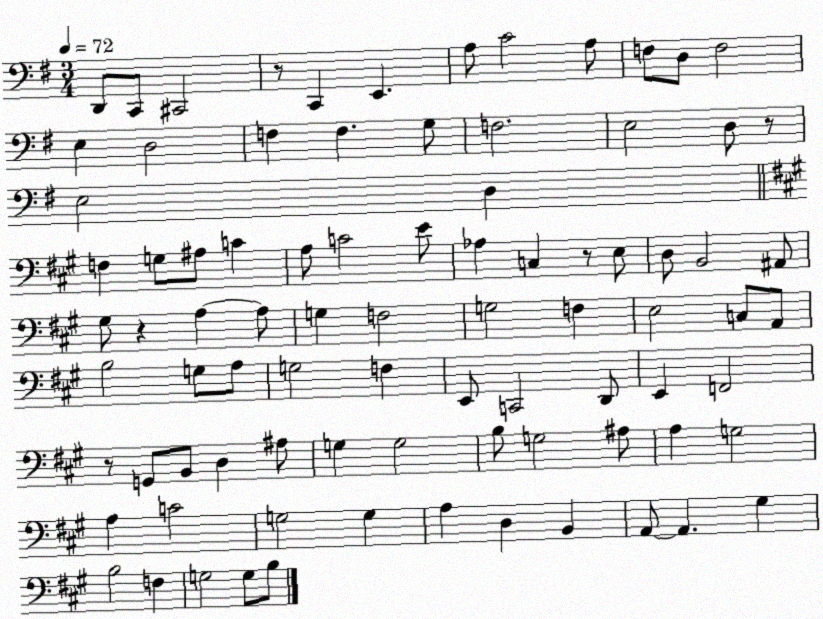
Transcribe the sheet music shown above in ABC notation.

X:1
T:
M:3/4
L:1/8
Q:1/4=72
K:G clef=bass
D,, C,, ^C,,4 | z C,,2 E,,3 | A, C4 A, | =F, D, =F,4 |
E,2 D,4 | =F,2 =F,3 G, | =F,6 | E,4 D, z |
E,4 D,2 ||
K:A clef=bass
=F,2 =G, ^A, =C2 | A, =C4 E | _A,2 =C,2 z E, | D, B,,4 ^A,, |
G, z2 A,2- A, | =G,2 =F,4 | =G,4 =F,2 | E,4 =C, A,, |
B,4 =G, A, | =G,4 =F,2 | E,, =C,,4 D,, | E,,2 =F,,4 |
z =G,, B,, D,2 ^A, | =G,2 =G,4 | B, =G,4 ^A, | A,2 =G,4 |
A,2 =C4 | =G,4 =G,2 | A,2 D,2 B,,2 | A,,- A,,3 G,2 |
B,4 =F,2 | =G,4 =G, B, |]